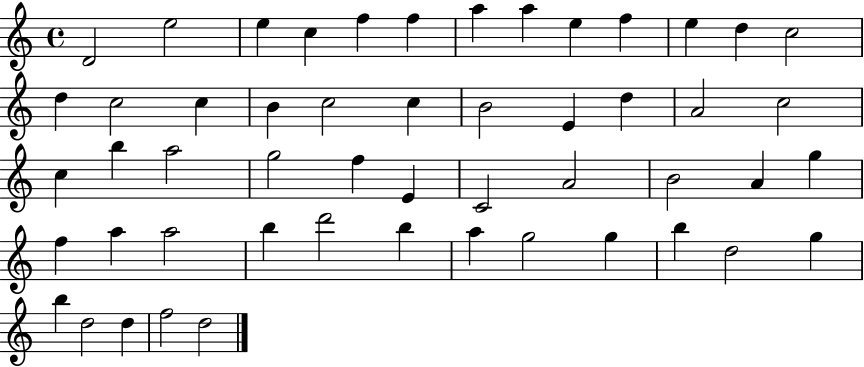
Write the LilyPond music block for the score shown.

{
  \clef treble
  \time 4/4
  \defaultTimeSignature
  \key c \major
  d'2 e''2 | e''4 c''4 f''4 f''4 | a''4 a''4 e''4 f''4 | e''4 d''4 c''2 | \break d''4 c''2 c''4 | b'4 c''2 c''4 | b'2 e'4 d''4 | a'2 c''2 | \break c''4 b''4 a''2 | g''2 f''4 e'4 | c'2 a'2 | b'2 a'4 g''4 | \break f''4 a''4 a''2 | b''4 d'''2 b''4 | a''4 g''2 g''4 | b''4 d''2 g''4 | \break b''4 d''2 d''4 | f''2 d''2 | \bar "|."
}